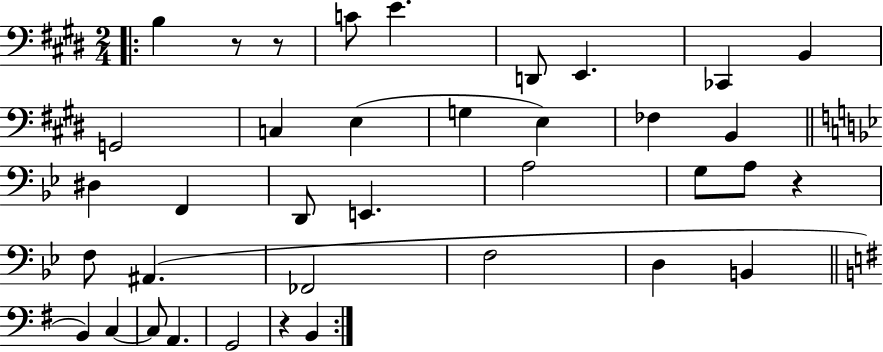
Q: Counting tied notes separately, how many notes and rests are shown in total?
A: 37